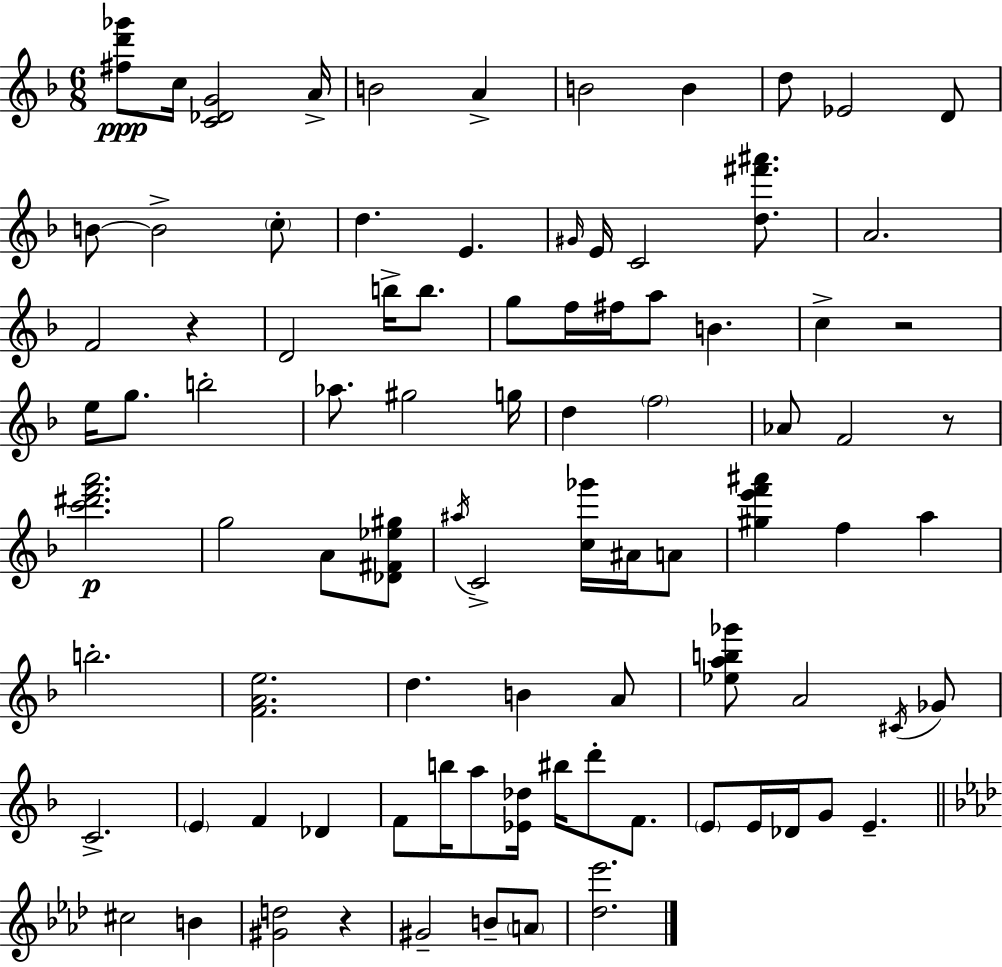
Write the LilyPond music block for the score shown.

{
  \clef treble
  \numericTimeSignature
  \time 6/8
  \key f \major
  <fis'' d''' ges'''>8\ppp c''16 <c' des' g'>2 a'16-> | b'2 a'4-> | b'2 b'4 | d''8 ees'2 d'8 | \break b'8~ b'2-> \parenthesize c''8-. | d''4. e'4. | \grace { gis'16 } e'16 c'2 <d'' fis''' ais'''>8. | a'2. | \break f'2 r4 | d'2 b''16-> b''8. | g''8 f''16 fis''16 a''8 b'4. | c''4-> r2 | \break e''16 g''8. b''2-. | aes''8. gis''2 g''16 | d''4 \parenthesize f''2 | aes'8 f'2 r8 | \break <c''' dis''' f''' a'''>2.\p | g''2 a'8 <des' fis' ees'' gis''>8 | \acciaccatura { ais''16 } c'2-> <c'' ges'''>16 ais'16 a'8 | <gis'' e''' f''' ais'''>4 f''4 a''4 | \break b''2.-. | <f' a' e''>2. | d''4. b'4 a'8 | <ees'' a'' b'' ges'''>8 a'2 \acciaccatura { cis'16 } ges'8 | \break c'2.-> | \parenthesize e'4 f'4 des'4 | f'8 b''16 a''8 <ees' des''>16 bis''16 d'''8-. f'8. | \parenthesize e'8 e'16 des'16 g'8 e'4.-- | \break \bar "||" \break \key aes \major cis''2 b'4 | <gis' d''>2 r4 | gis'2-- b'8-- \parenthesize a'8 | <des'' ees'''>2. | \break \bar "|."
}